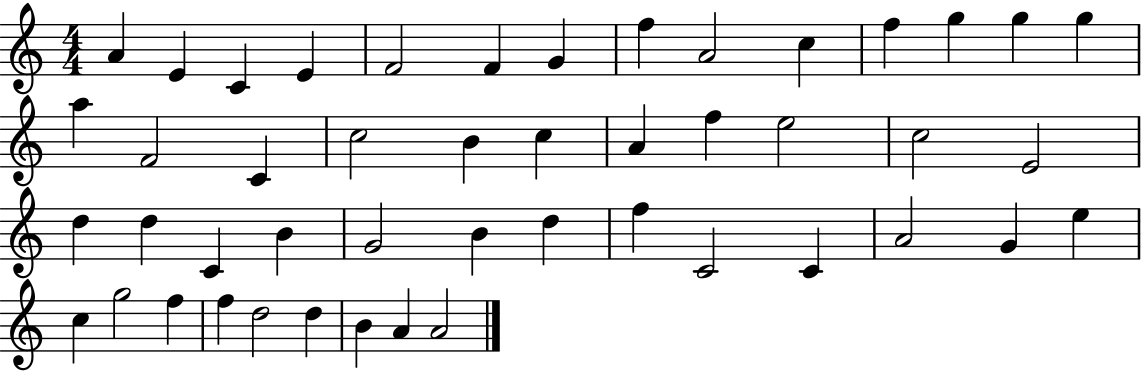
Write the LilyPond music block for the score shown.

{
  \clef treble
  \numericTimeSignature
  \time 4/4
  \key c \major
  a'4 e'4 c'4 e'4 | f'2 f'4 g'4 | f''4 a'2 c''4 | f''4 g''4 g''4 g''4 | \break a''4 f'2 c'4 | c''2 b'4 c''4 | a'4 f''4 e''2 | c''2 e'2 | \break d''4 d''4 c'4 b'4 | g'2 b'4 d''4 | f''4 c'2 c'4 | a'2 g'4 e''4 | \break c''4 g''2 f''4 | f''4 d''2 d''4 | b'4 a'4 a'2 | \bar "|."
}